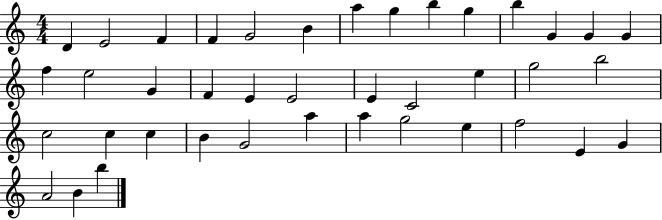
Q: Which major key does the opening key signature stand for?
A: C major